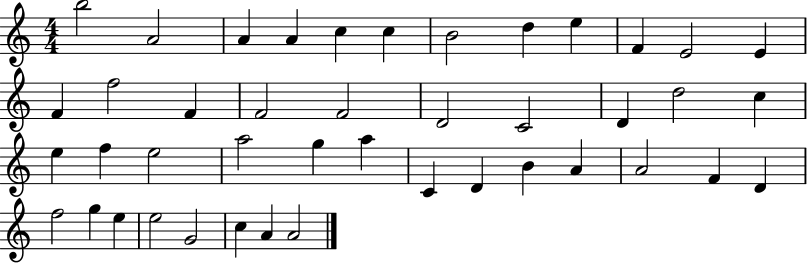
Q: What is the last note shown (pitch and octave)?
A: A4